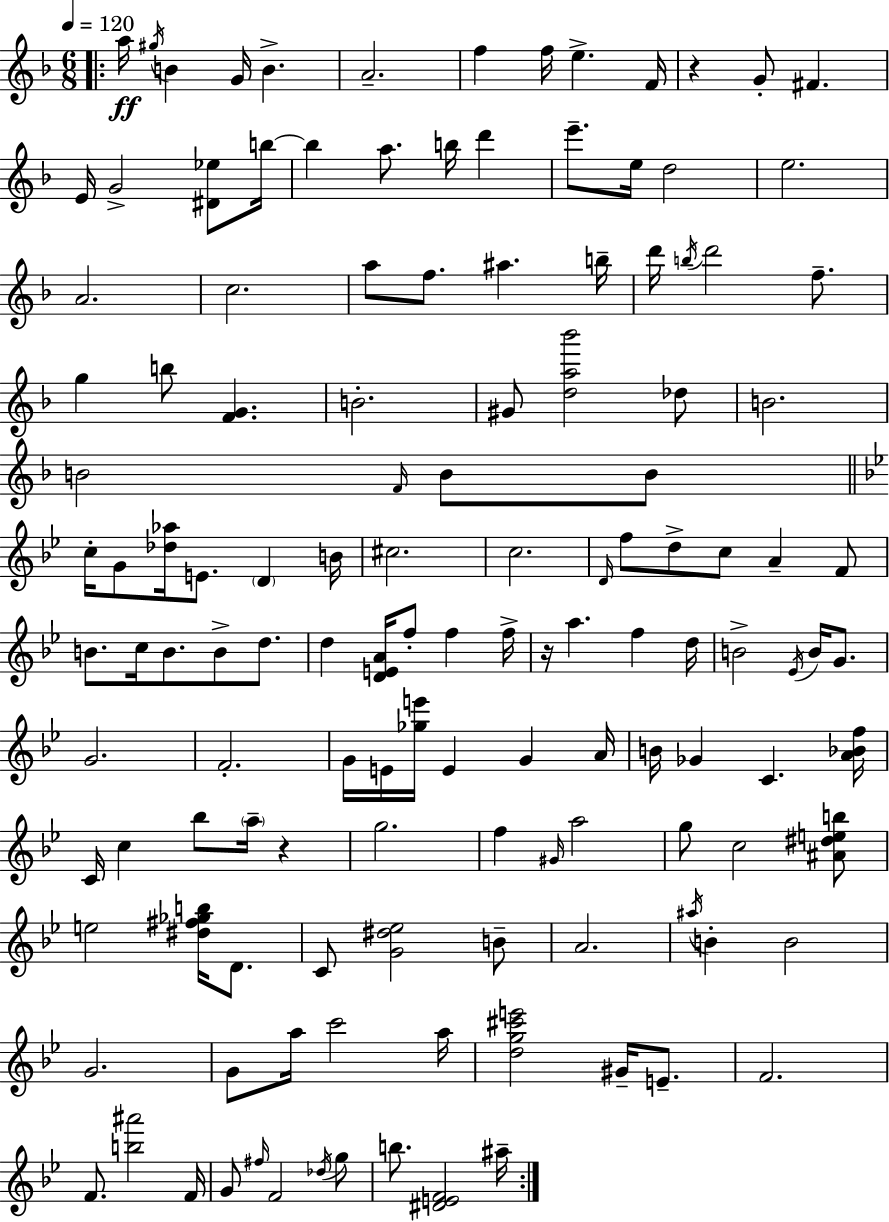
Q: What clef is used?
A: treble